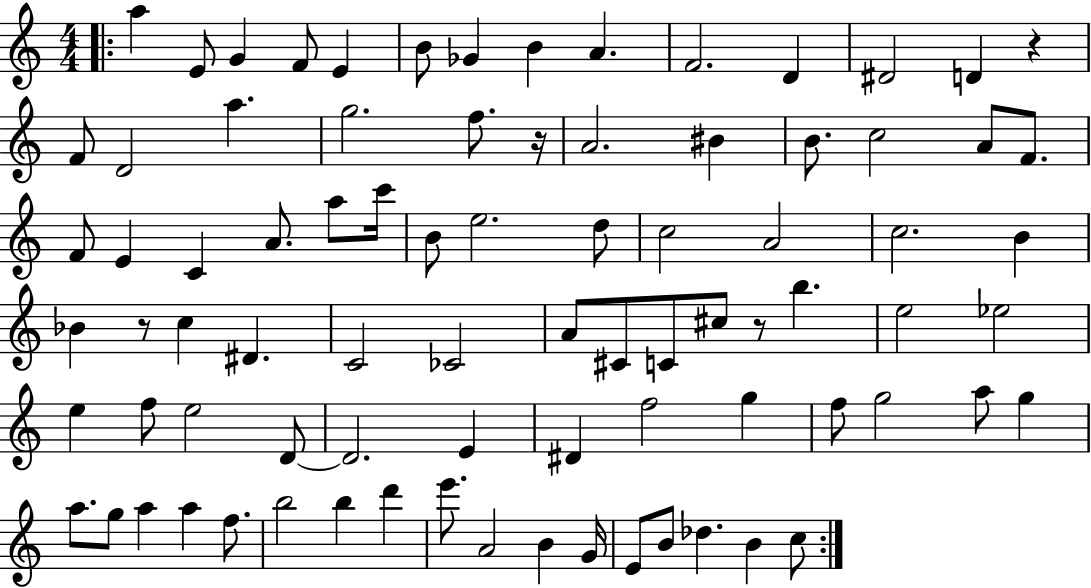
A5/q E4/e G4/q F4/e E4/q B4/e Gb4/q B4/q A4/q. F4/h. D4/q D#4/h D4/q R/q F4/e D4/h A5/q. G5/h. F5/e. R/s A4/h. B#4/q B4/e. C5/h A4/e F4/e. F4/e E4/q C4/q A4/e. A5/e C6/s B4/e E5/h. D5/e C5/h A4/h C5/h. B4/q Bb4/q R/e C5/q D#4/q. C4/h Cb4/h A4/e C#4/e C4/e C#5/e R/e B5/q. E5/h Eb5/h E5/q F5/e E5/h D4/e D4/h. E4/q D#4/q F5/h G5/q F5/e G5/h A5/e G5/q A5/e. G5/e A5/q A5/q F5/e. B5/h B5/q D6/q E6/e. A4/h B4/q G4/s E4/e B4/e Db5/q. B4/q C5/e